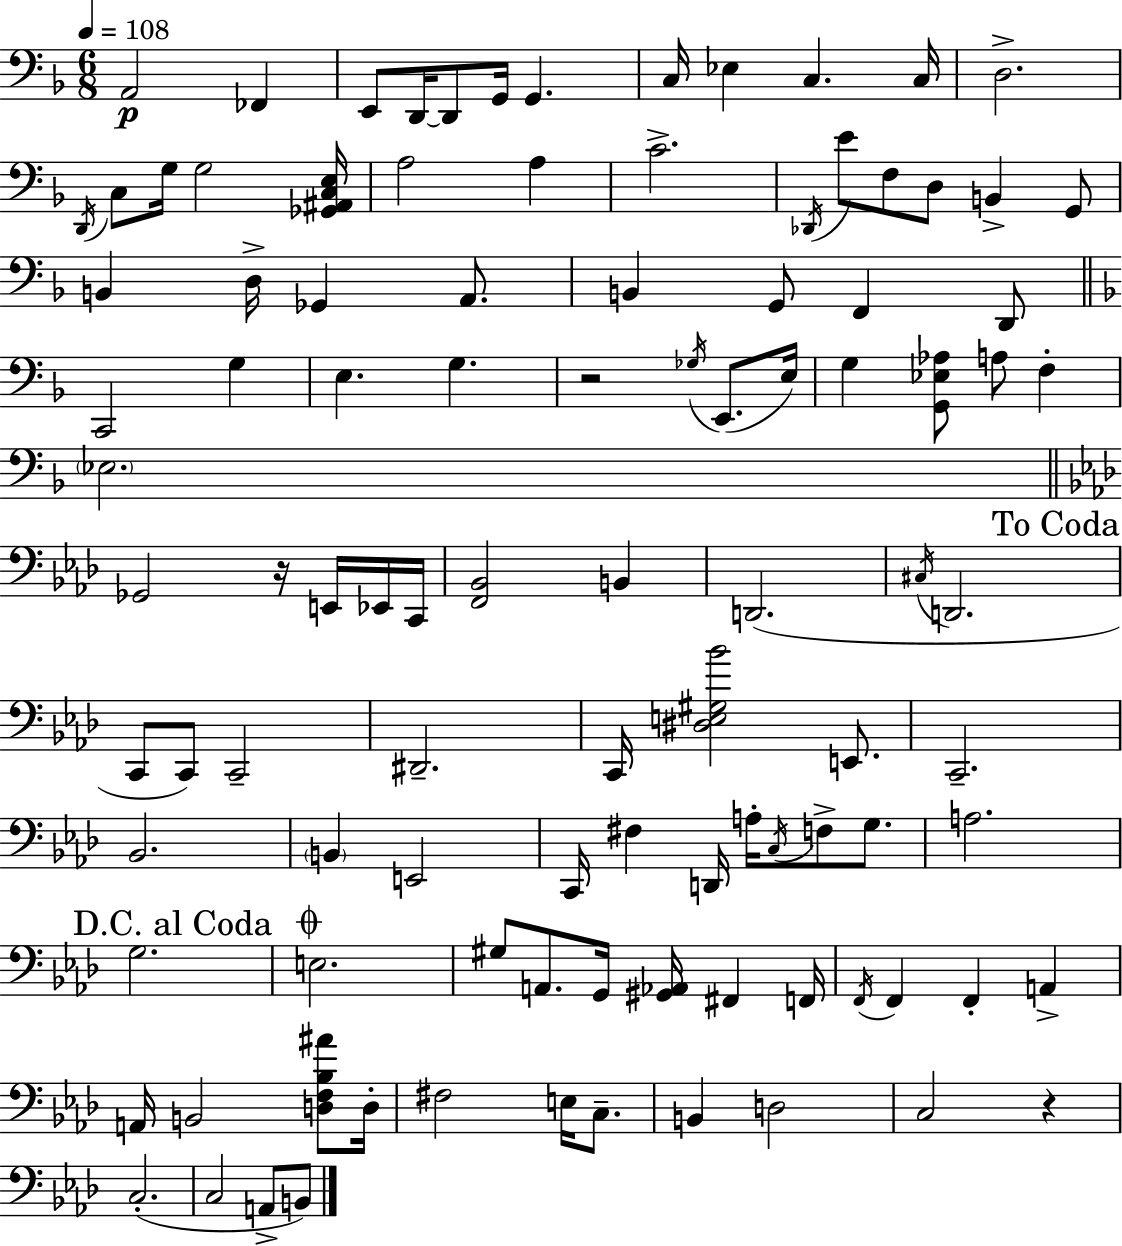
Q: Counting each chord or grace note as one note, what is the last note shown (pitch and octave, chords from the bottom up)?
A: B2